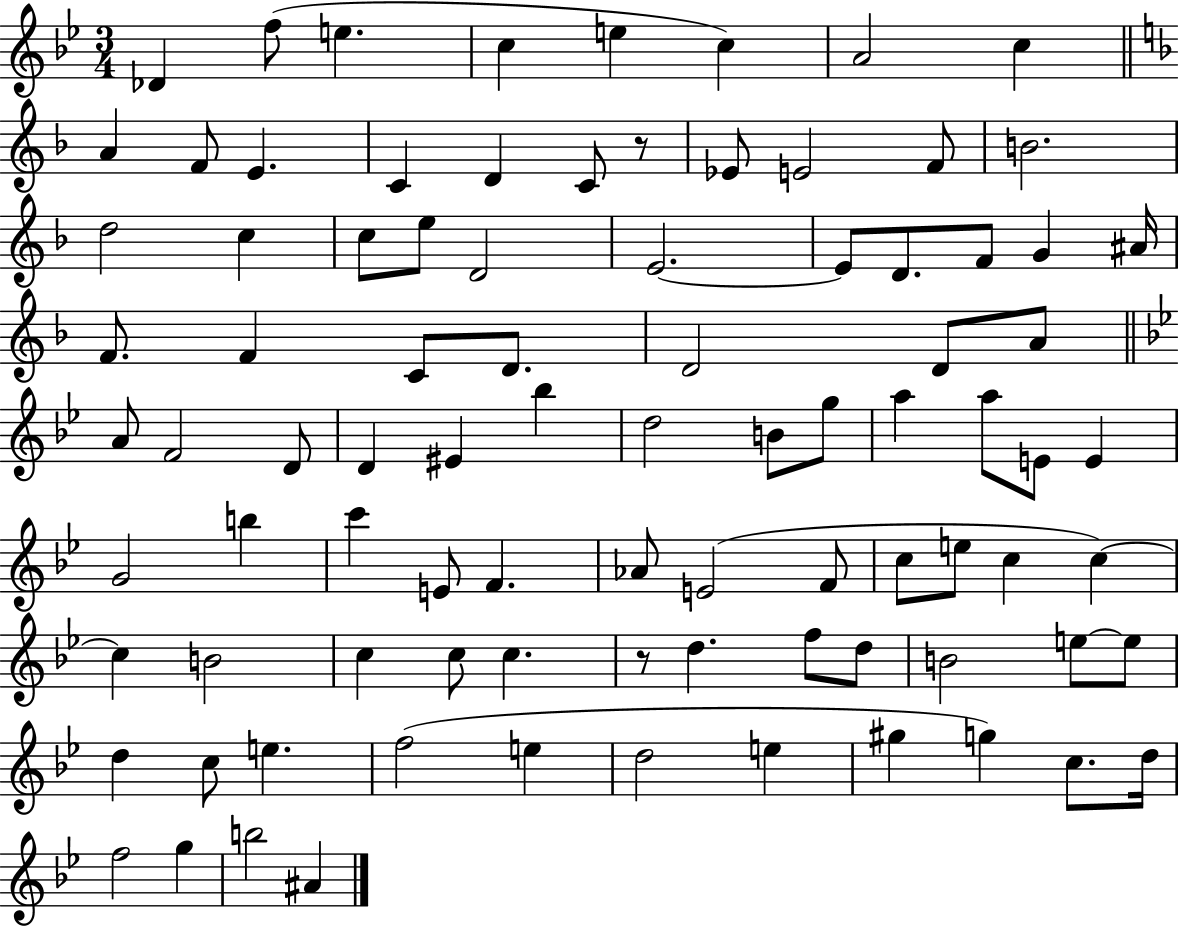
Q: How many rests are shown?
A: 2